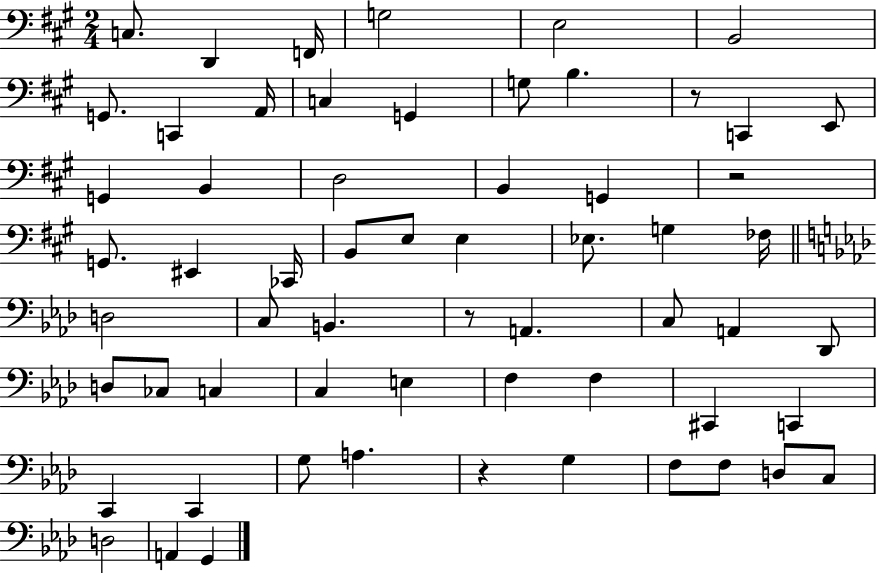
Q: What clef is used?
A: bass